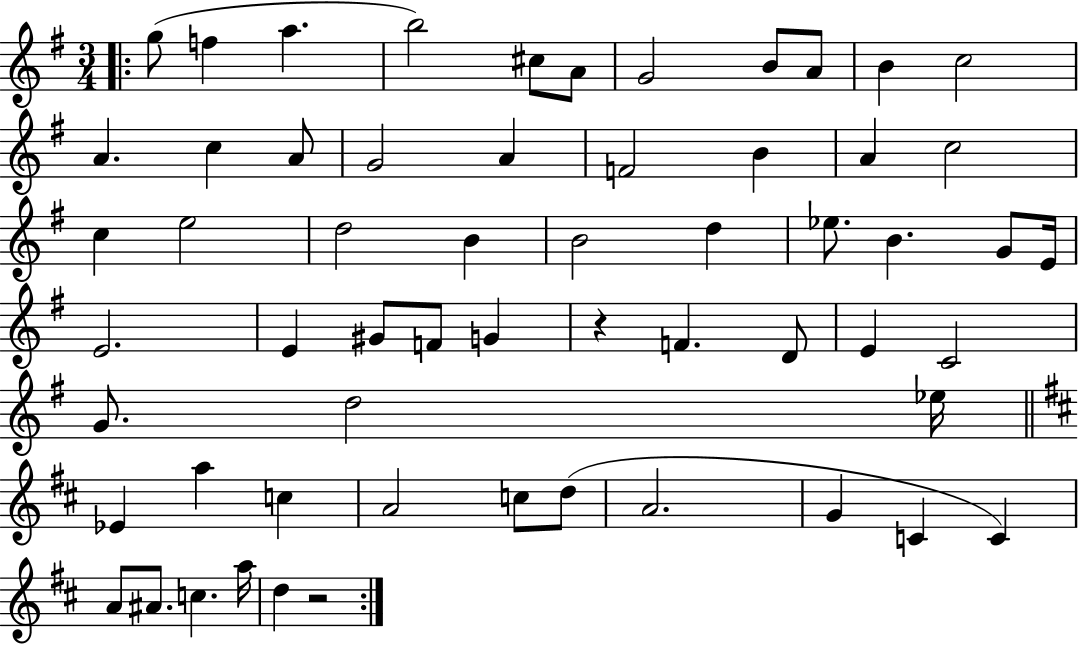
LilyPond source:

{
  \clef treble
  \numericTimeSignature
  \time 3/4
  \key g \major
  \repeat volta 2 { \bar ".|:" g''8( f''4 a''4. | b''2) cis''8 a'8 | g'2 b'8 a'8 | b'4 c''2 | \break a'4. c''4 a'8 | g'2 a'4 | f'2 b'4 | a'4 c''2 | \break c''4 e''2 | d''2 b'4 | b'2 d''4 | ees''8. b'4. g'8 e'16 | \break e'2. | e'4 gis'8 f'8 g'4 | r4 f'4. d'8 | e'4 c'2 | \break g'8. d''2 ees''16 | \bar "||" \break \key d \major ees'4 a''4 c''4 | a'2 c''8 d''8( | a'2. | g'4 c'4 c'4) | \break a'8 ais'8. c''4. a''16 | d''4 r2 | }
}